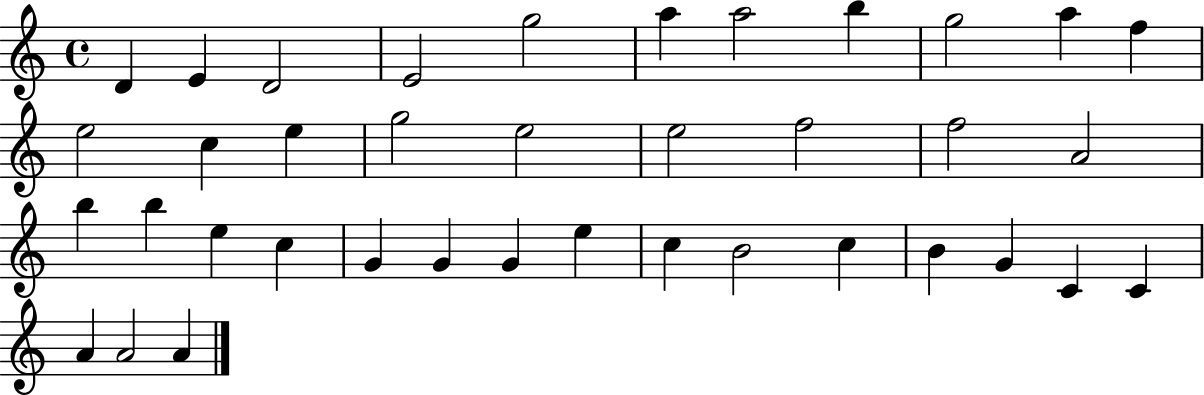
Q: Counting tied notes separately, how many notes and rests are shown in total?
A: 38